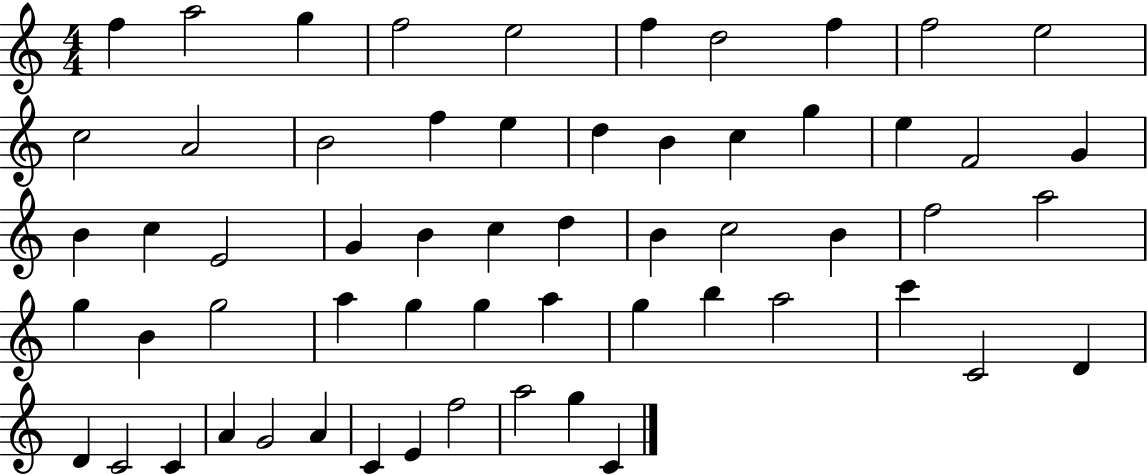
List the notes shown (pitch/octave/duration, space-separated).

F5/q A5/h G5/q F5/h E5/h F5/q D5/h F5/q F5/h E5/h C5/h A4/h B4/h F5/q E5/q D5/q B4/q C5/q G5/q E5/q F4/h G4/q B4/q C5/q E4/h G4/q B4/q C5/q D5/q B4/q C5/h B4/q F5/h A5/h G5/q B4/q G5/h A5/q G5/q G5/q A5/q G5/q B5/q A5/h C6/q C4/h D4/q D4/q C4/h C4/q A4/q G4/h A4/q C4/q E4/q F5/h A5/h G5/q C4/q